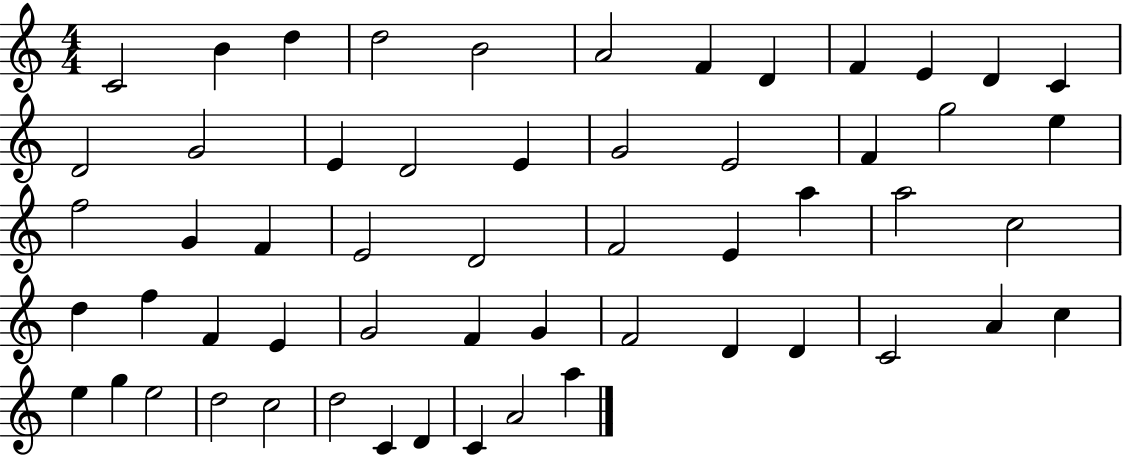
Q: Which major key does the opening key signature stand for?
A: C major